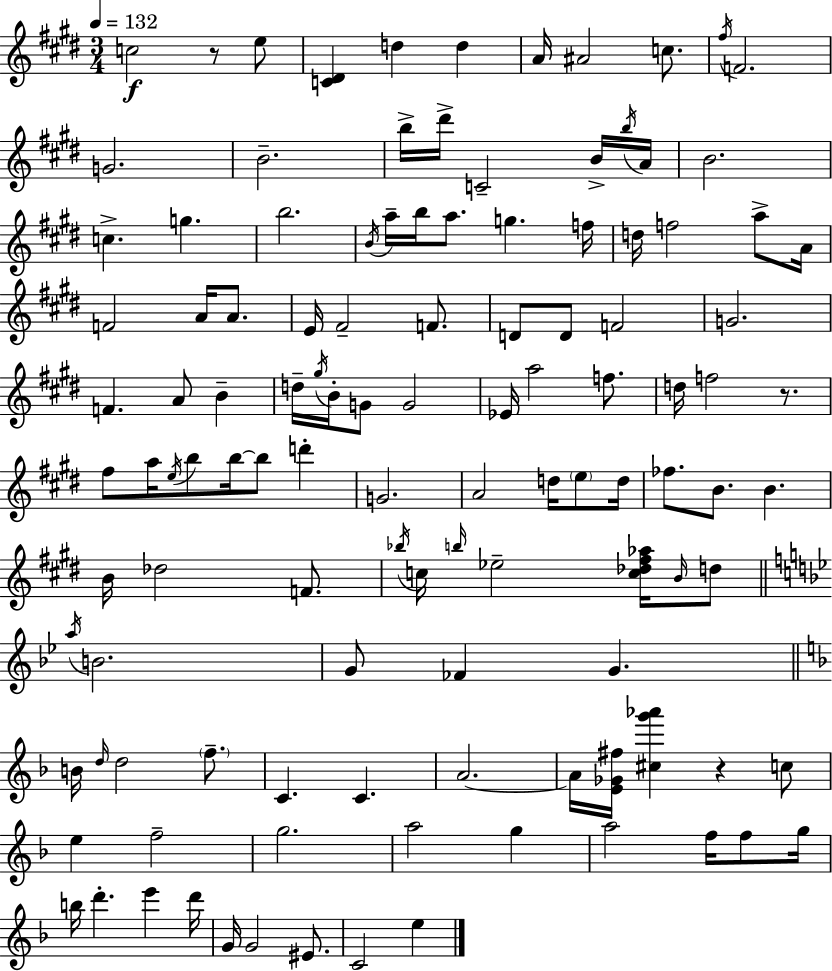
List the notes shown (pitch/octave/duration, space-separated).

C5/h R/e E5/e [C4,D#4]/q D5/q D5/q A4/s A#4/h C5/e. {F#5/s} F4/h. G4/h. B4/h. B5/s D#6/s C4/h B4/s {B5/s} A4/s B4/h. C5/q. G5/q. B5/h. {B4/s} A5/s B5/s A5/e. G5/q. F5/s D5/s F5/h A5/e A4/s F4/h A4/s A4/e. E4/s F#4/h F4/e. D4/e D4/e F4/h G4/h. F4/q. A4/e B4/q D5/s {G#5/s} B4/s G4/e G4/h Eb4/s A5/h F5/e. D5/s F5/h R/e. F#5/e A5/s {E5/s} B5/e B5/s B5/e D6/q G4/h. A4/h D5/s E5/e D5/s Fb5/e. B4/e. B4/q. B4/s Db5/h F4/e. {Bb5/s} C5/s {B5/s} Eb5/h [C5,Db5,F#5,Ab5]/s {B4/s} D5/e {A5/s} B4/h. G4/e Fb4/q G4/q. B4/s {D5/s} D5/h F5/e. C4/q. C4/q. A4/h. A4/s [E4,Gb4,F#5]/s [C#5,G6,Ab6]/q R/q C5/e E5/q F5/h G5/h. A5/h G5/q A5/h F5/s F5/e G5/s B5/s D6/q. E6/q D6/s G4/s G4/h E#4/e. C4/h E5/q